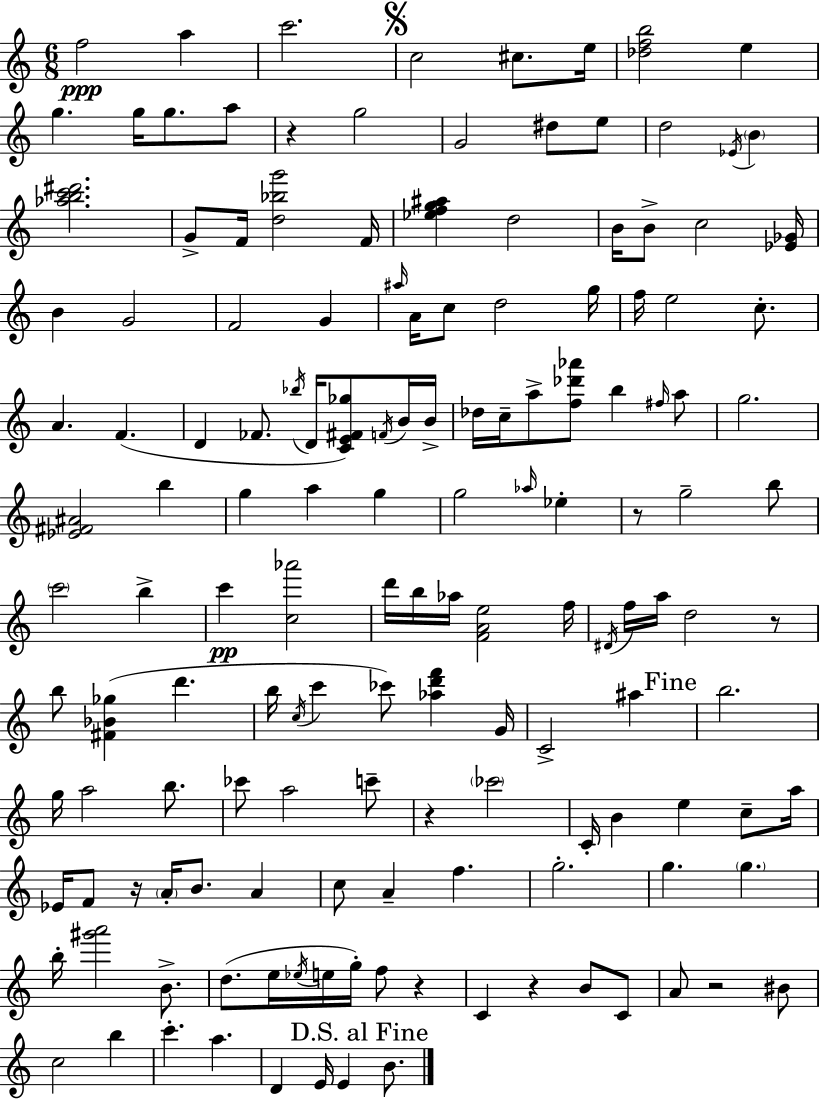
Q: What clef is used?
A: treble